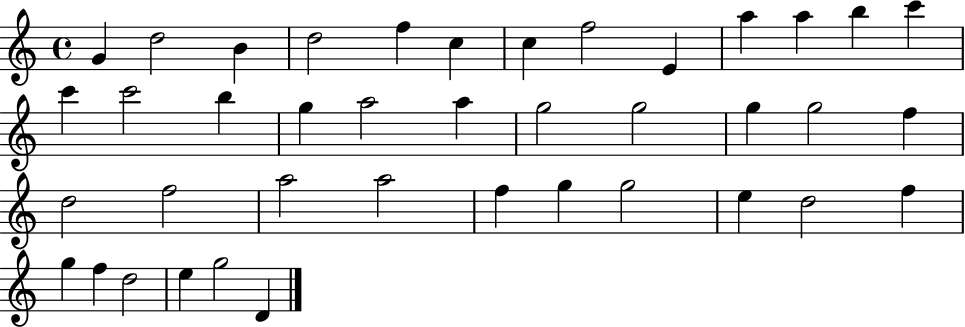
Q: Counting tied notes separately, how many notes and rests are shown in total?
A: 40